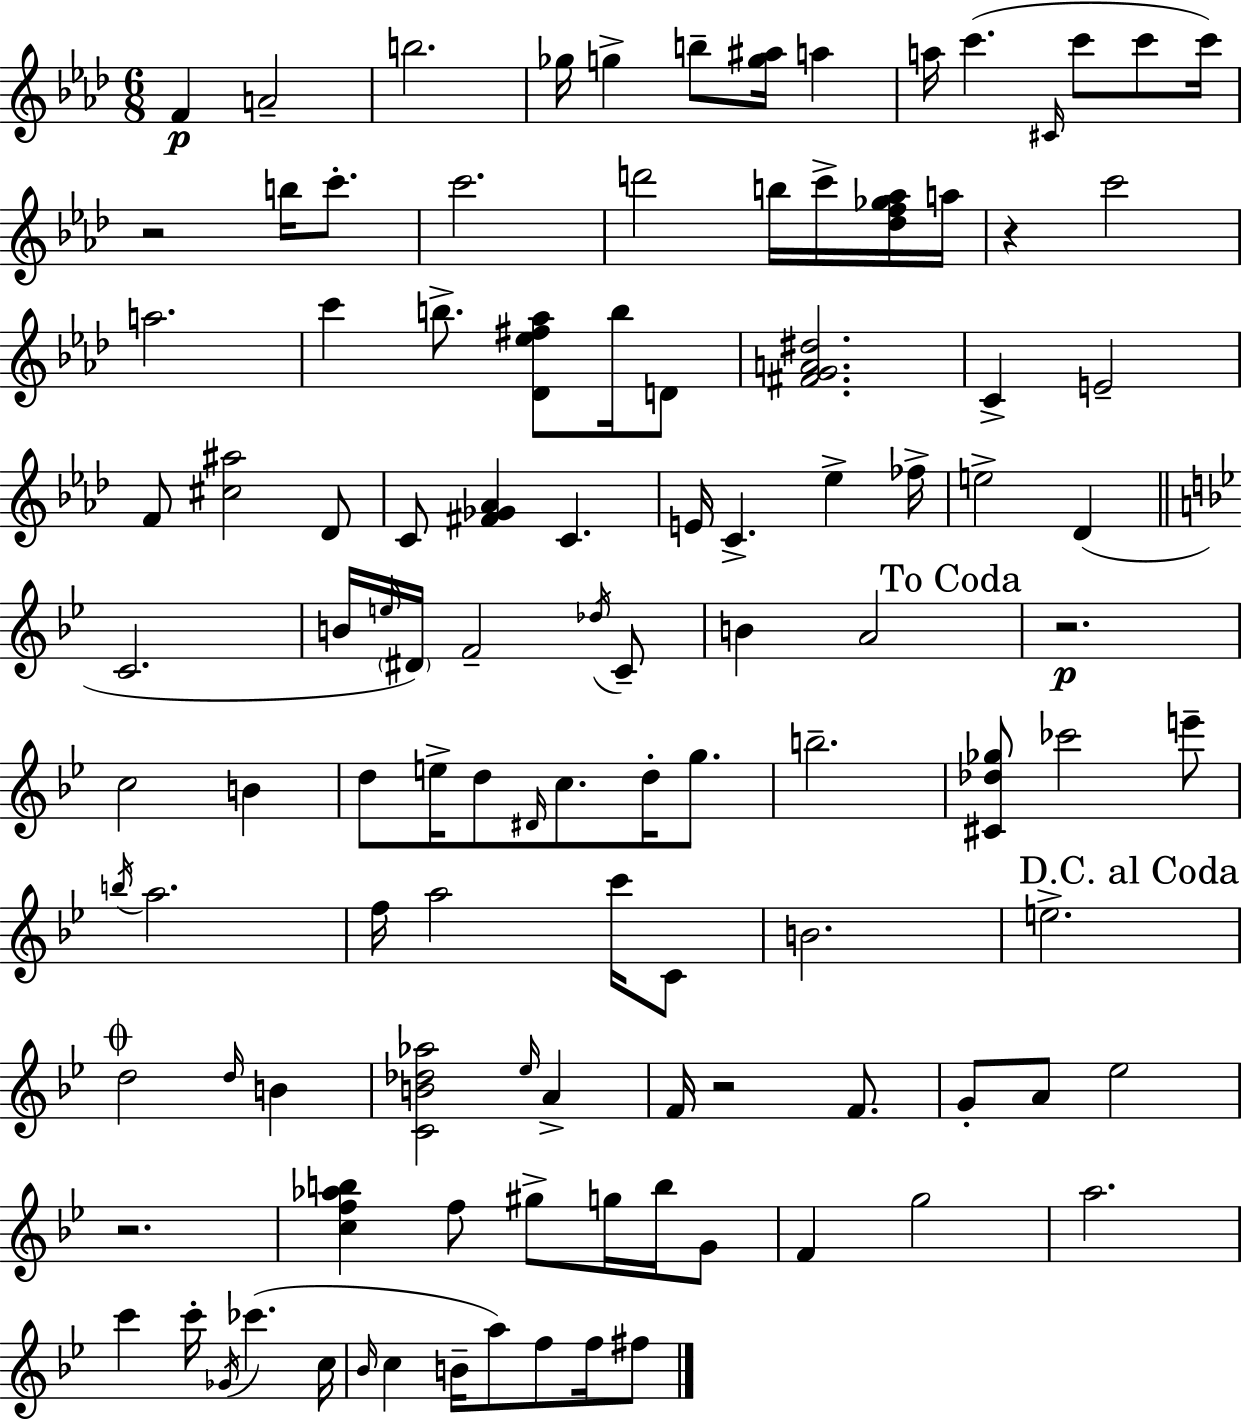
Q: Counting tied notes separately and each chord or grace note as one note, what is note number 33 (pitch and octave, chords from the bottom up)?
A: F4